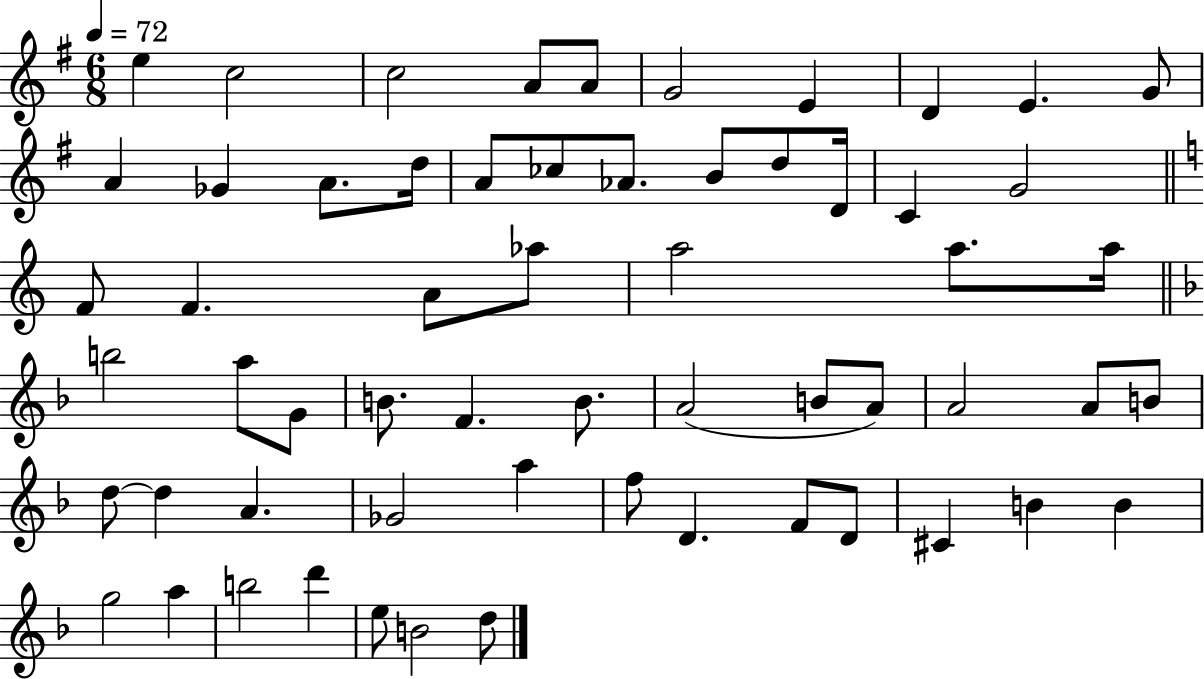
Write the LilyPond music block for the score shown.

{
  \clef treble
  \numericTimeSignature
  \time 6/8
  \key g \major
  \tempo 4 = 72
  e''4 c''2 | c''2 a'8 a'8 | g'2 e'4 | d'4 e'4. g'8 | \break a'4 ges'4 a'8. d''16 | a'8 ces''8 aes'8. b'8 d''8 d'16 | c'4 g'2 | \bar "||" \break \key c \major f'8 f'4. a'8 aes''8 | a''2 a''8. a''16 | \bar "||" \break \key f \major b''2 a''8 g'8 | b'8. f'4. b'8. | a'2( b'8 a'8) | a'2 a'8 b'8 | \break d''8~ d''4 a'4. | ges'2 a''4 | f''8 d'4. f'8 d'8 | cis'4 b'4 b'4 | \break g''2 a''4 | b''2 d'''4 | e''8 b'2 d''8 | \bar "|."
}